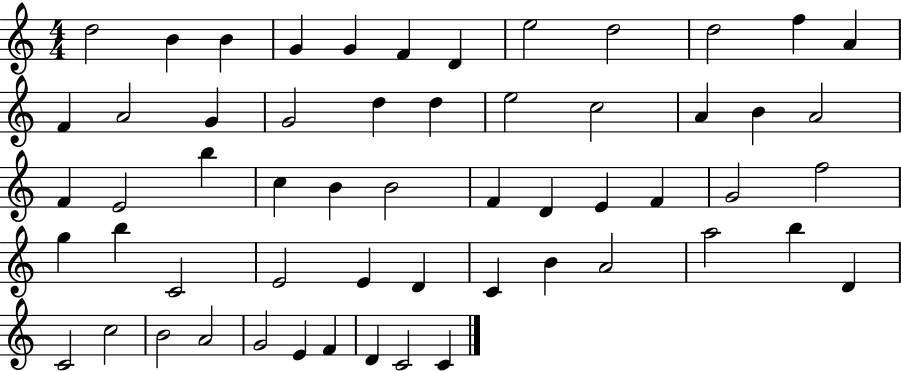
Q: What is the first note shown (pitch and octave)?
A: D5